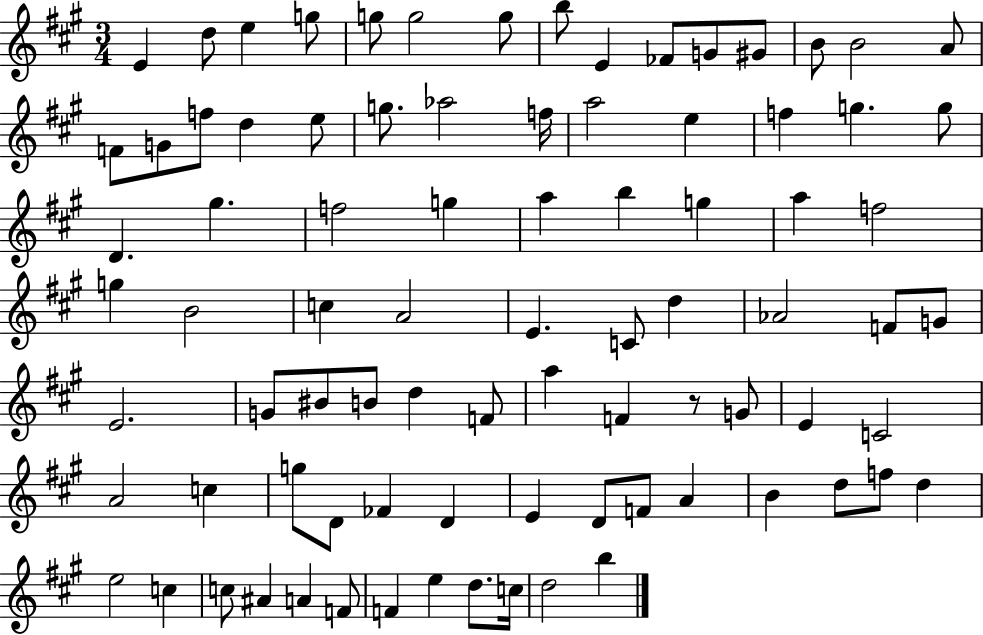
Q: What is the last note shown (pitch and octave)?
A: B5